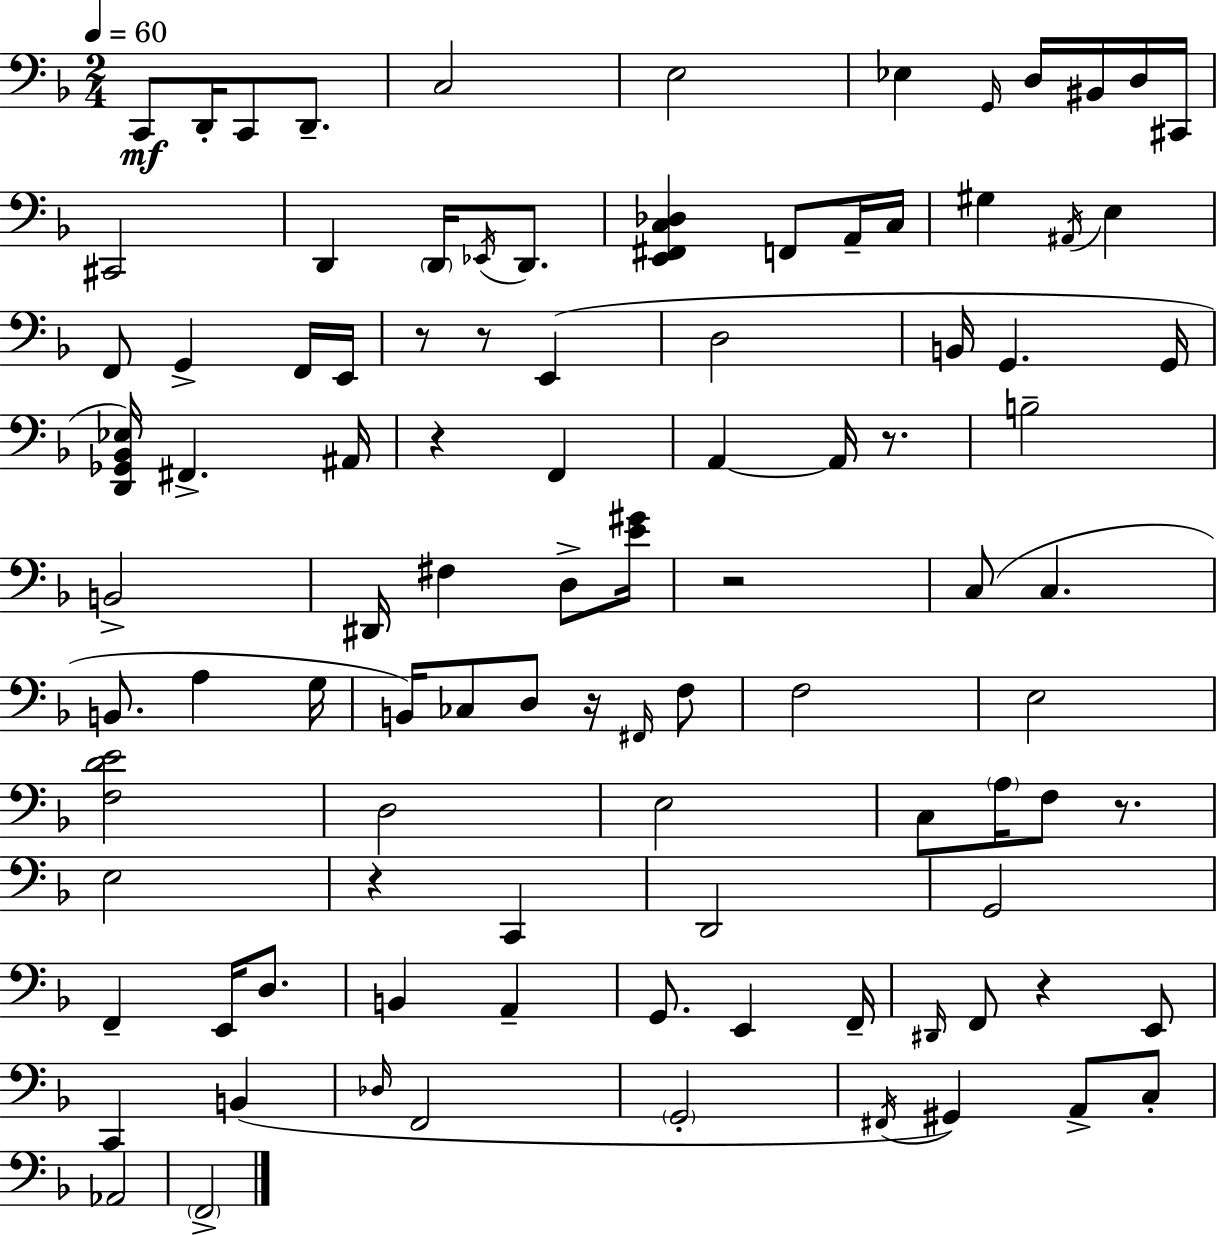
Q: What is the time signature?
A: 2/4